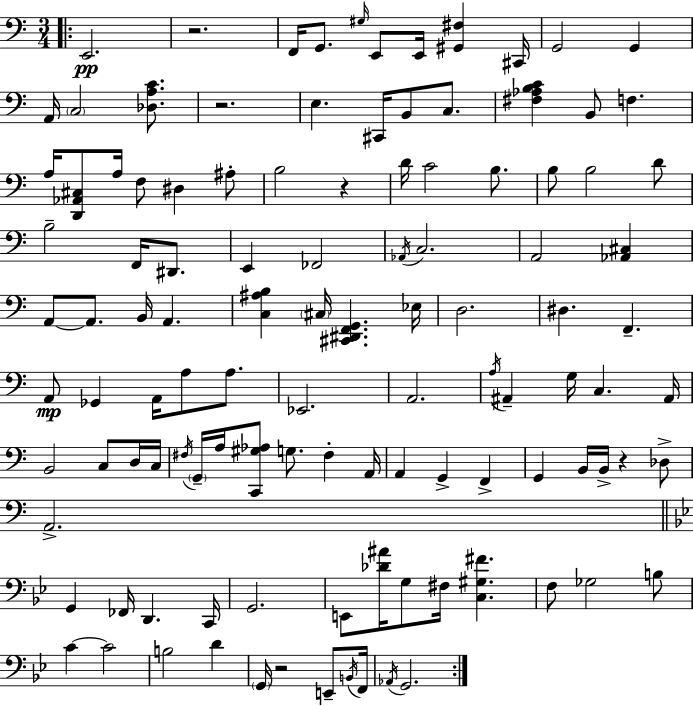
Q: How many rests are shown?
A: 5